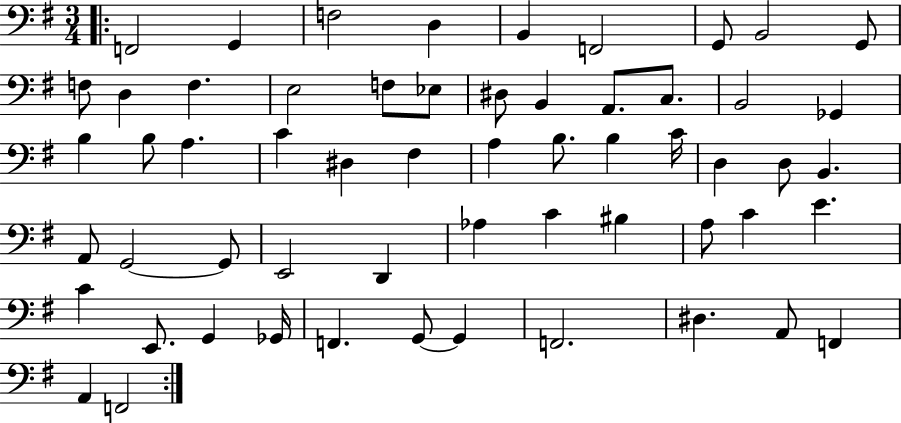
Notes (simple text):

F2/h G2/q F3/h D3/q B2/q F2/h G2/e B2/h G2/e F3/e D3/q F3/q. E3/h F3/e Eb3/e D#3/e B2/q A2/e. C3/e. B2/h Gb2/q B3/q B3/e A3/q. C4/q D#3/q F#3/q A3/q B3/e. B3/q C4/s D3/q D3/e B2/q. A2/e G2/h G2/e E2/h D2/q Ab3/q C4/q B#3/q A3/e C4/q E4/q. C4/q E2/e. G2/q Gb2/s F2/q. G2/e G2/q F2/h. D#3/q. A2/e F2/q A2/q F2/h